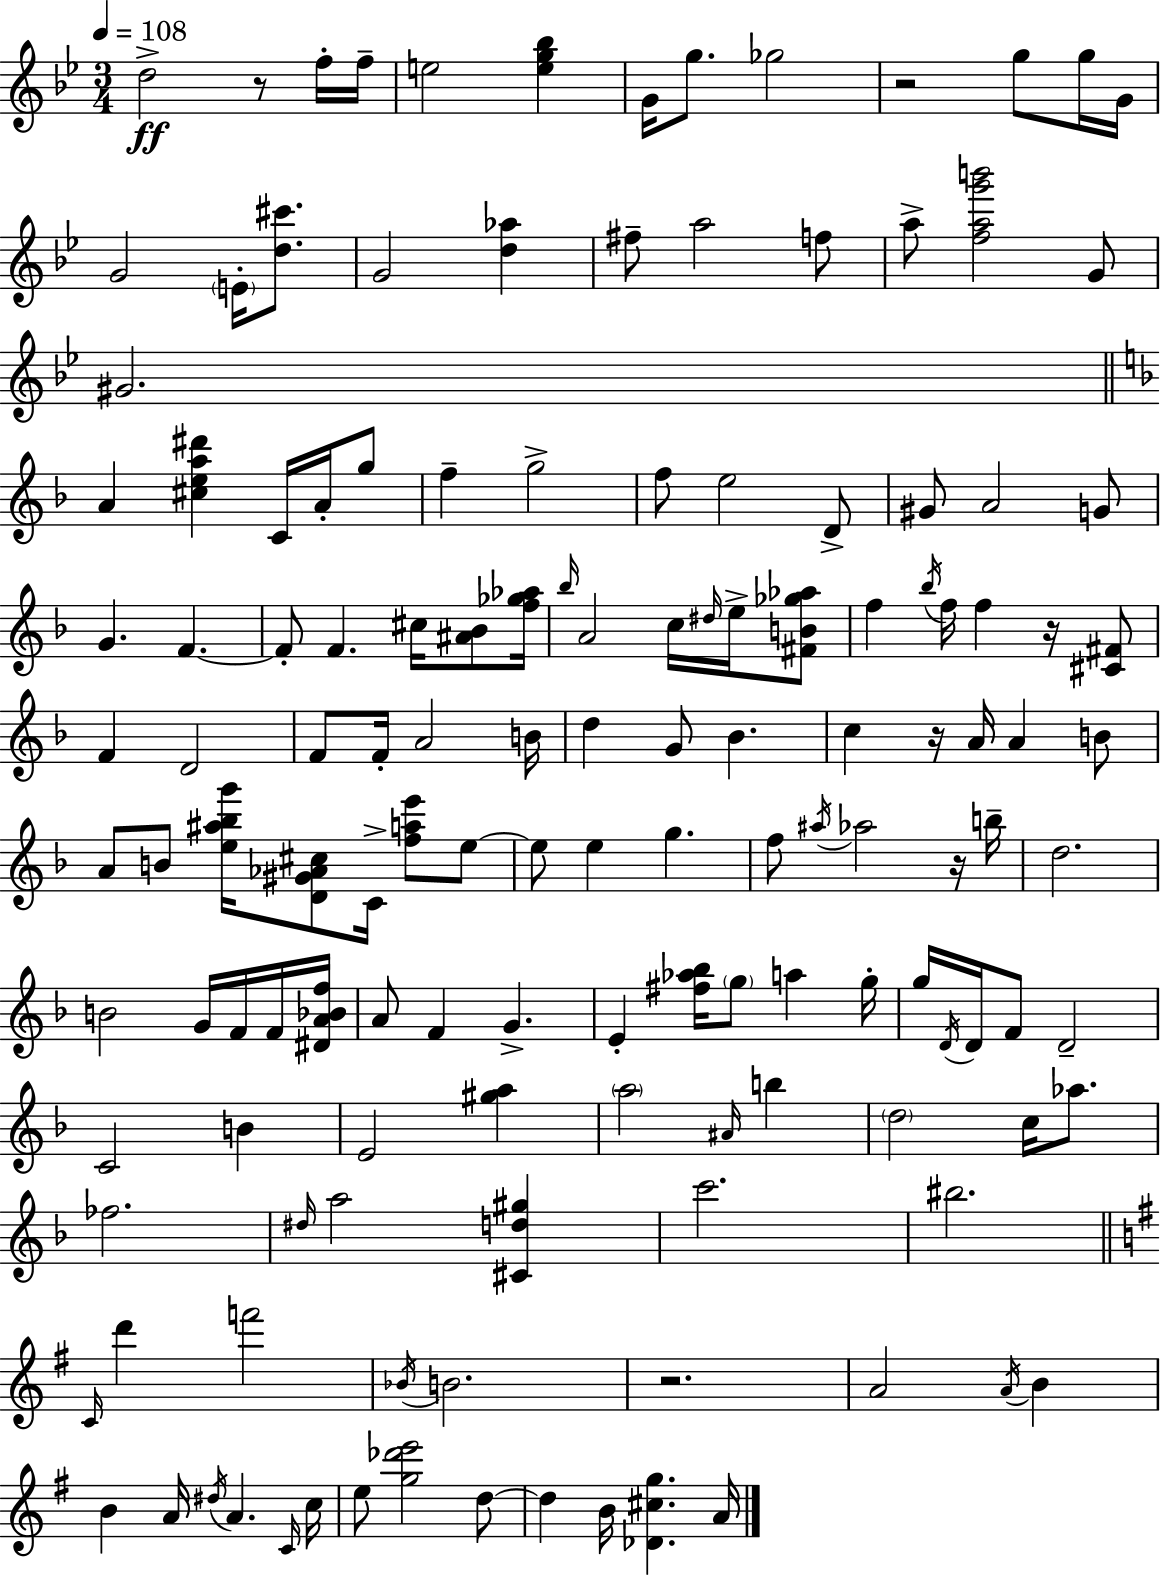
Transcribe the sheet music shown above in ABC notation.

X:1
T:
M:3/4
L:1/8
Q:1/4=108
K:Bb
!ff!!accent!d4 z .f/2 !tenuto!f/2 | =e4 [=egb]2 | G/2 g3/2 _g4 | z4 g g/2 G/2 |
G4 .=E/2 [d^c']3/2 | G4 [d_a]2 | !tenuto!^f a4 =f | !accent!a [fag'=b']4 G |
^G6 ||
K:F
A2 [^cea^d']2 =C/2 .A/2 g | !tenuto!f2 !accent!g4 | f e4 !accent!D | ^G A4 =G |
G3 F3- | .F F3 ^c/2 [^AB] [f_g_a]/2 | {b/2} A4 c/2 {^d/2} !accent!e/2 [^F=B_g_a] | f2 {/b/2} f/2 f2 z/2 [^C^F] |
F2 D4 | F .F/2 A4 =B/2 | d2 G B3 | c2 z/2 A/2 A2 =B |
A =B [e^a_bg']/2 [D^G_A^c] !accent!=C/2 [f=ae'] e- | e e2 g3 | f {/^a/2} _a4 z/2 !tenuto!=b/2 | d6 |
=B4 G/2 F/2 F/2 [^DA_Bf]/2 | A F2 !accent!G3 | .E2 [^f_ab]/2 g =a2 .g/2 | g/2 {/D/2} D/2 F !tenuto!D4 |
C4 =B2 | E4 [^ga]2 | a4 {^A/2} =b2 | d4 c/2 _a3/2 |
_f6 | {^d/2} a4 [^C=d^g]2 | c'6 | ^b6 ||
K:Em
{C/2} d'2 =f'4 | {/_B/2} =B6 | z6 | A4 {/A/2} B2 |
B2 A/2 {/^d/2} A3 {C/2} c/2 | e [g_d'e']4 =d- | d2 B/2 [_D^cg]3 A/2 |]